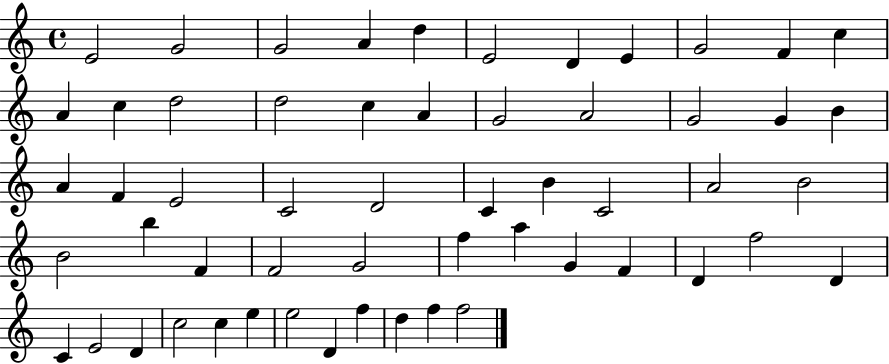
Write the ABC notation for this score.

X:1
T:
M:C
L:1/8
K:C
E4 G4 | G4 A2 d2 | E4 D2 E2 | G4 F2 c2 |
A2 c2 d4 | d4 c2 A2 | G4 A4 | G4 G2 B2 |
A2 F2 E4 | C4 D4 | C2 B2 C4 | A4 B4 |
B4 b2 F2 | F4 G4 | f2 a2 G2 F2 | D2 f4 D2 |
C2 E4 D2 | c4 c2 e2 | e4 D2 f2 | d2 f2 f4 |]